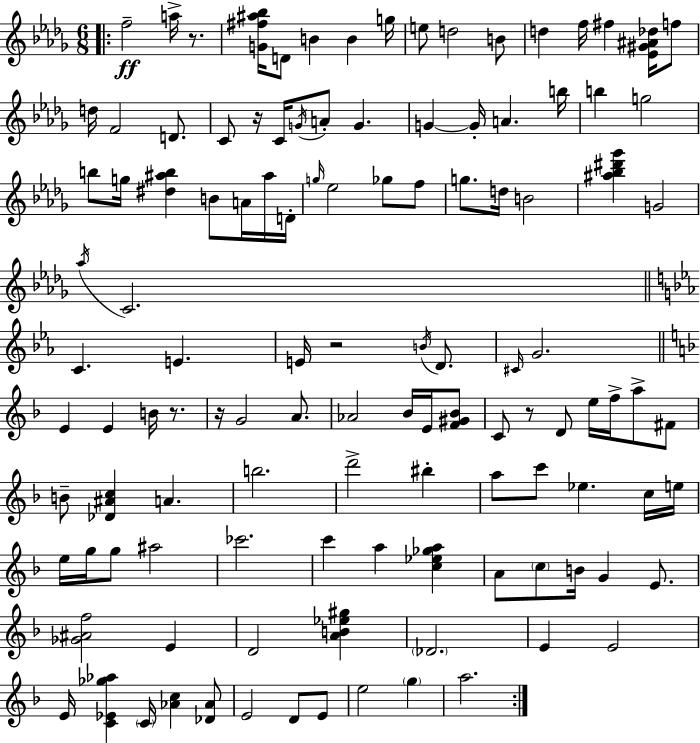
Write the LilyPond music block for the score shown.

{
  \clef treble
  \numericTimeSignature
  \time 6/8
  \key bes \minor
  \repeat volta 2 { \bar ".|:" f''2--\ff a''16-> r8. | <g' fis'' ais'' bes''>16 d'8 b'4 b'4 g''16 | e''8 d''2 b'8 | d''4 f''16 fis''4 <ees' gis' ais' des''>16 f''8 | \break d''16 f'2 d'8. | c'8 r16 c'16 \acciaccatura { g'16 } a'8-. g'4. | g'4~ g'16-. a'4. b''16 | b''4 g''2 | \break b''8 g''16 <dis'' ais'' b''>4 b'8 a'16 ais''16 d'16-. | \grace { g''16 } ees''2 ges''8 f''8 | g''8. d''16 b'2 | <ais'' bes'' dis''' ges'''>4 g'2 | \break \acciaccatura { aes''16 } c'2. | \bar "||" \break \key c \minor c'4. e'4. | e'16 r2 \acciaccatura { b'16 } d'8. | \grace { cis'16 } g'2. | \bar "||" \break \key d \minor e'4 e'4 b'16 r8. | r16 g'2 a'8. | aes'2 bes'16 e'16 <f' gis' bes'>8 | c'8 r8 d'8 e''16 f''16-> a''8-> fis'8 | \break b'8-- <des' ais' c''>4 a'4. | b''2. | d'''2-> bis''4-. | a''8 c'''8 ees''4. c''16 e''16 | \break e''16 g''16 g''8 ais''2 | ces'''2. | c'''4 a''4 <c'' ees'' ges'' a''>4 | a'8 \parenthesize c''8 b'16 g'4 e'8. | \break <ges' ais' f''>2 e'4 | d'2 <a' b' ees'' gis''>4 | \parenthesize des'2. | e'4 e'2 | \break e'16 <c' ees' ges'' aes''>4 \parenthesize c'16 <aes' c''>4 <des' aes'>8 | e'2 d'8 e'8 | e''2 \parenthesize g''4 | a''2. | \break }
}